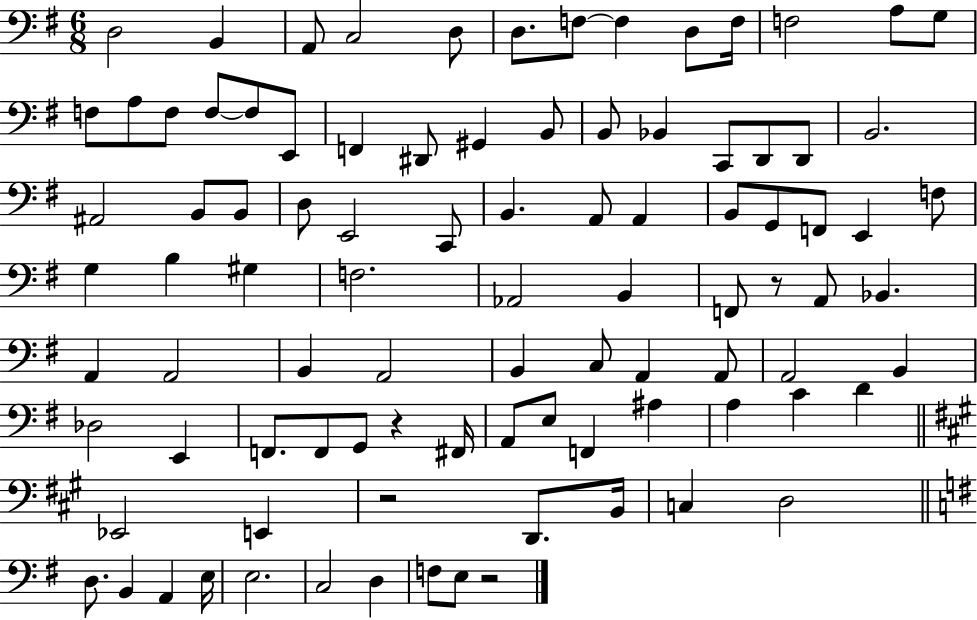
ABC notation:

X:1
T:
M:6/8
L:1/8
K:G clef=bass
D,4 B,,2 | A,, C,4 D, | D,3/2 =F,- =F,2 D, =F,/2 | =F,4 A, G, |
=F, A, =F, =F,- =F, E,, | =F,,2 ^D,, ^G,,2 B,, | B,, _B,,2 C,, D,, D,, | B,,6 |
^A,,4 B,, B,, | D, E,,4 C,, | B,,3 A,, A,,2 | B,, G,, =F,, E,,2 =F, |
G,2 B,2 ^G,2 | =F,6 | _A,,4 B,,2 | =F,, z A,, _B,,3 |
A,,2 A,,4 | B,,2 A,,4 | B,,2 C, A,,2 A,, | A,,4 B,,2 |
_D,4 E,,2 | =F,,3/2 =F,, G,, z2 ^F,,/2 | A,, E, =F,,2 ^A,2 | A,2 C2 D2 ||
K:A clef=bass
_E,,4 =E,,2 | z4 D,,3/2 B,,/2 | =C,2 D,4 ||
K:Em clef=bass
D,3/2 B,,2 A,,2 E,/2 | E,6 | C,4 D,2 | =F, E, z4 |]